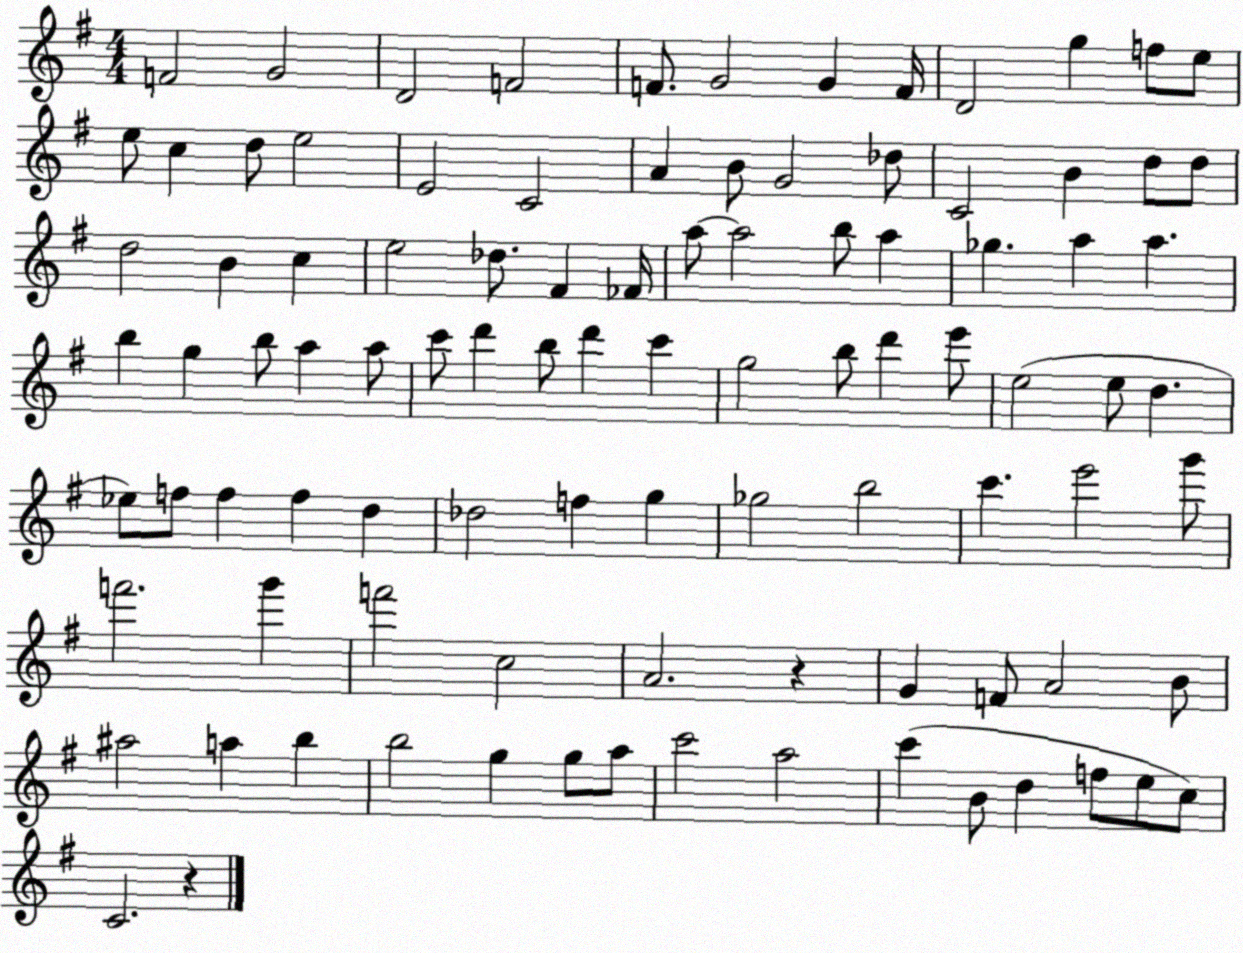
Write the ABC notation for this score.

X:1
T:
M:4/4
L:1/8
K:G
=F4 G4 | D4 =F4 | =F3/2 G4 G2 =F/2 | D4 g2 =f e |
e c2 d e4 | E4 C4 | A2 B G4 _d | C4 B2 d d |
d4 B2 c2 | e4 _d3/2 F2 _F/2 | a- a4 b a2 | _g3 a2 a3 |
b2 g2 b a2 a | c' d'2 b d'2 c'2 | g4 b d'2 e' | (e4 e d3 |
_e) =f =f2 =f2 d2 | _d4 =f2 g2 | _g4 b4 | c'3 e'4 g' |
=f'6 g'2 | =f'4 c4 | A6 z2 | G2 =F A4 B |
^a4 =a2 b2 | b4 g2 g a | c'4 a4 | (c'2 B d2 =f e c) |
C6 z2 |]